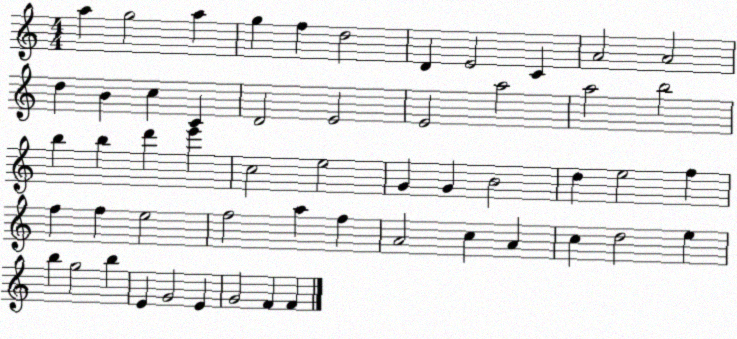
X:1
T:
M:4/4
L:1/8
K:C
a2 g4 a2 | g2 f2 d4 | D2 E4 C2 | A4 A4 |
d2 B2 c2 C2 | D4 E4 | E4 a4 | a4 b4 |
b2 b2 d'2 e'2 | c4 e4 | G2 G2 B4 | d2 e4 f2 |
f2 f2 e4 | f4 a2 f2 | A4 c2 A2 | c2 d4 e2 |
b2 g4 b2 | E2 G4 E2 | G4 F2 F2 |]